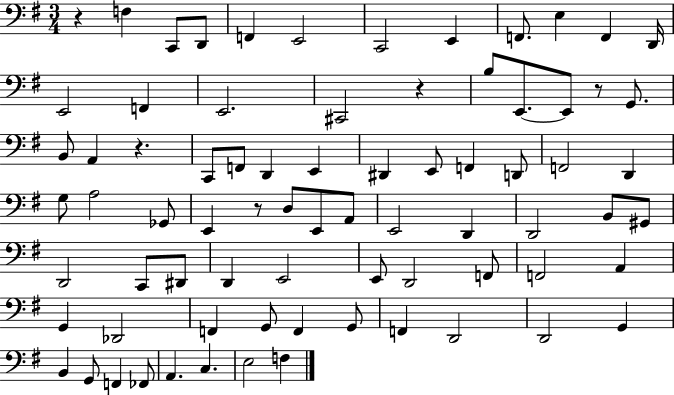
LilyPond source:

{
  \clef bass
  \numericTimeSignature
  \time 3/4
  \key g \major
  r4 f4 c,8 d,8 | f,4 e,2 | c,2 e,4 | f,8. e4 f,4 d,16 | \break e,2 f,4 | e,2. | cis,2 r4 | b8 e,8.~ e,8 r8 g,8. | \break b,8 a,4 r4. | c,8 f,8 d,4 e,4 | dis,4 e,8 f,4 d,8 | f,2 d,4 | \break g8 a2 ges,8 | e,4 r8 d8 e,8 a,8 | e,2 d,4 | d,2 b,8 gis,8 | \break d,2 c,8 dis,8 | d,4 e,2 | e,8 d,2 f,8 | f,2 a,4 | \break g,4 des,2 | f,4 g,8 f,4 g,8 | f,4 d,2 | d,2 g,4 | \break b,4 g,8 f,4 fes,8 | a,4. c4. | e2 f4 | \bar "|."
}